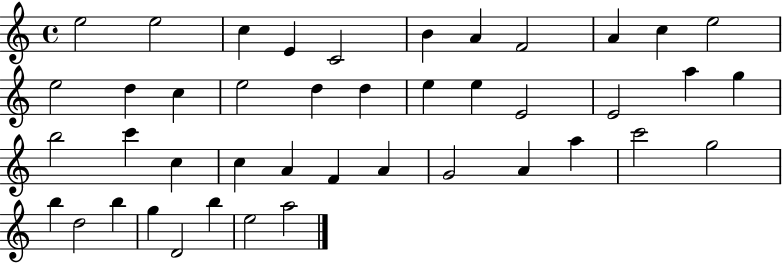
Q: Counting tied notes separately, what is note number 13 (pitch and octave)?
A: D5